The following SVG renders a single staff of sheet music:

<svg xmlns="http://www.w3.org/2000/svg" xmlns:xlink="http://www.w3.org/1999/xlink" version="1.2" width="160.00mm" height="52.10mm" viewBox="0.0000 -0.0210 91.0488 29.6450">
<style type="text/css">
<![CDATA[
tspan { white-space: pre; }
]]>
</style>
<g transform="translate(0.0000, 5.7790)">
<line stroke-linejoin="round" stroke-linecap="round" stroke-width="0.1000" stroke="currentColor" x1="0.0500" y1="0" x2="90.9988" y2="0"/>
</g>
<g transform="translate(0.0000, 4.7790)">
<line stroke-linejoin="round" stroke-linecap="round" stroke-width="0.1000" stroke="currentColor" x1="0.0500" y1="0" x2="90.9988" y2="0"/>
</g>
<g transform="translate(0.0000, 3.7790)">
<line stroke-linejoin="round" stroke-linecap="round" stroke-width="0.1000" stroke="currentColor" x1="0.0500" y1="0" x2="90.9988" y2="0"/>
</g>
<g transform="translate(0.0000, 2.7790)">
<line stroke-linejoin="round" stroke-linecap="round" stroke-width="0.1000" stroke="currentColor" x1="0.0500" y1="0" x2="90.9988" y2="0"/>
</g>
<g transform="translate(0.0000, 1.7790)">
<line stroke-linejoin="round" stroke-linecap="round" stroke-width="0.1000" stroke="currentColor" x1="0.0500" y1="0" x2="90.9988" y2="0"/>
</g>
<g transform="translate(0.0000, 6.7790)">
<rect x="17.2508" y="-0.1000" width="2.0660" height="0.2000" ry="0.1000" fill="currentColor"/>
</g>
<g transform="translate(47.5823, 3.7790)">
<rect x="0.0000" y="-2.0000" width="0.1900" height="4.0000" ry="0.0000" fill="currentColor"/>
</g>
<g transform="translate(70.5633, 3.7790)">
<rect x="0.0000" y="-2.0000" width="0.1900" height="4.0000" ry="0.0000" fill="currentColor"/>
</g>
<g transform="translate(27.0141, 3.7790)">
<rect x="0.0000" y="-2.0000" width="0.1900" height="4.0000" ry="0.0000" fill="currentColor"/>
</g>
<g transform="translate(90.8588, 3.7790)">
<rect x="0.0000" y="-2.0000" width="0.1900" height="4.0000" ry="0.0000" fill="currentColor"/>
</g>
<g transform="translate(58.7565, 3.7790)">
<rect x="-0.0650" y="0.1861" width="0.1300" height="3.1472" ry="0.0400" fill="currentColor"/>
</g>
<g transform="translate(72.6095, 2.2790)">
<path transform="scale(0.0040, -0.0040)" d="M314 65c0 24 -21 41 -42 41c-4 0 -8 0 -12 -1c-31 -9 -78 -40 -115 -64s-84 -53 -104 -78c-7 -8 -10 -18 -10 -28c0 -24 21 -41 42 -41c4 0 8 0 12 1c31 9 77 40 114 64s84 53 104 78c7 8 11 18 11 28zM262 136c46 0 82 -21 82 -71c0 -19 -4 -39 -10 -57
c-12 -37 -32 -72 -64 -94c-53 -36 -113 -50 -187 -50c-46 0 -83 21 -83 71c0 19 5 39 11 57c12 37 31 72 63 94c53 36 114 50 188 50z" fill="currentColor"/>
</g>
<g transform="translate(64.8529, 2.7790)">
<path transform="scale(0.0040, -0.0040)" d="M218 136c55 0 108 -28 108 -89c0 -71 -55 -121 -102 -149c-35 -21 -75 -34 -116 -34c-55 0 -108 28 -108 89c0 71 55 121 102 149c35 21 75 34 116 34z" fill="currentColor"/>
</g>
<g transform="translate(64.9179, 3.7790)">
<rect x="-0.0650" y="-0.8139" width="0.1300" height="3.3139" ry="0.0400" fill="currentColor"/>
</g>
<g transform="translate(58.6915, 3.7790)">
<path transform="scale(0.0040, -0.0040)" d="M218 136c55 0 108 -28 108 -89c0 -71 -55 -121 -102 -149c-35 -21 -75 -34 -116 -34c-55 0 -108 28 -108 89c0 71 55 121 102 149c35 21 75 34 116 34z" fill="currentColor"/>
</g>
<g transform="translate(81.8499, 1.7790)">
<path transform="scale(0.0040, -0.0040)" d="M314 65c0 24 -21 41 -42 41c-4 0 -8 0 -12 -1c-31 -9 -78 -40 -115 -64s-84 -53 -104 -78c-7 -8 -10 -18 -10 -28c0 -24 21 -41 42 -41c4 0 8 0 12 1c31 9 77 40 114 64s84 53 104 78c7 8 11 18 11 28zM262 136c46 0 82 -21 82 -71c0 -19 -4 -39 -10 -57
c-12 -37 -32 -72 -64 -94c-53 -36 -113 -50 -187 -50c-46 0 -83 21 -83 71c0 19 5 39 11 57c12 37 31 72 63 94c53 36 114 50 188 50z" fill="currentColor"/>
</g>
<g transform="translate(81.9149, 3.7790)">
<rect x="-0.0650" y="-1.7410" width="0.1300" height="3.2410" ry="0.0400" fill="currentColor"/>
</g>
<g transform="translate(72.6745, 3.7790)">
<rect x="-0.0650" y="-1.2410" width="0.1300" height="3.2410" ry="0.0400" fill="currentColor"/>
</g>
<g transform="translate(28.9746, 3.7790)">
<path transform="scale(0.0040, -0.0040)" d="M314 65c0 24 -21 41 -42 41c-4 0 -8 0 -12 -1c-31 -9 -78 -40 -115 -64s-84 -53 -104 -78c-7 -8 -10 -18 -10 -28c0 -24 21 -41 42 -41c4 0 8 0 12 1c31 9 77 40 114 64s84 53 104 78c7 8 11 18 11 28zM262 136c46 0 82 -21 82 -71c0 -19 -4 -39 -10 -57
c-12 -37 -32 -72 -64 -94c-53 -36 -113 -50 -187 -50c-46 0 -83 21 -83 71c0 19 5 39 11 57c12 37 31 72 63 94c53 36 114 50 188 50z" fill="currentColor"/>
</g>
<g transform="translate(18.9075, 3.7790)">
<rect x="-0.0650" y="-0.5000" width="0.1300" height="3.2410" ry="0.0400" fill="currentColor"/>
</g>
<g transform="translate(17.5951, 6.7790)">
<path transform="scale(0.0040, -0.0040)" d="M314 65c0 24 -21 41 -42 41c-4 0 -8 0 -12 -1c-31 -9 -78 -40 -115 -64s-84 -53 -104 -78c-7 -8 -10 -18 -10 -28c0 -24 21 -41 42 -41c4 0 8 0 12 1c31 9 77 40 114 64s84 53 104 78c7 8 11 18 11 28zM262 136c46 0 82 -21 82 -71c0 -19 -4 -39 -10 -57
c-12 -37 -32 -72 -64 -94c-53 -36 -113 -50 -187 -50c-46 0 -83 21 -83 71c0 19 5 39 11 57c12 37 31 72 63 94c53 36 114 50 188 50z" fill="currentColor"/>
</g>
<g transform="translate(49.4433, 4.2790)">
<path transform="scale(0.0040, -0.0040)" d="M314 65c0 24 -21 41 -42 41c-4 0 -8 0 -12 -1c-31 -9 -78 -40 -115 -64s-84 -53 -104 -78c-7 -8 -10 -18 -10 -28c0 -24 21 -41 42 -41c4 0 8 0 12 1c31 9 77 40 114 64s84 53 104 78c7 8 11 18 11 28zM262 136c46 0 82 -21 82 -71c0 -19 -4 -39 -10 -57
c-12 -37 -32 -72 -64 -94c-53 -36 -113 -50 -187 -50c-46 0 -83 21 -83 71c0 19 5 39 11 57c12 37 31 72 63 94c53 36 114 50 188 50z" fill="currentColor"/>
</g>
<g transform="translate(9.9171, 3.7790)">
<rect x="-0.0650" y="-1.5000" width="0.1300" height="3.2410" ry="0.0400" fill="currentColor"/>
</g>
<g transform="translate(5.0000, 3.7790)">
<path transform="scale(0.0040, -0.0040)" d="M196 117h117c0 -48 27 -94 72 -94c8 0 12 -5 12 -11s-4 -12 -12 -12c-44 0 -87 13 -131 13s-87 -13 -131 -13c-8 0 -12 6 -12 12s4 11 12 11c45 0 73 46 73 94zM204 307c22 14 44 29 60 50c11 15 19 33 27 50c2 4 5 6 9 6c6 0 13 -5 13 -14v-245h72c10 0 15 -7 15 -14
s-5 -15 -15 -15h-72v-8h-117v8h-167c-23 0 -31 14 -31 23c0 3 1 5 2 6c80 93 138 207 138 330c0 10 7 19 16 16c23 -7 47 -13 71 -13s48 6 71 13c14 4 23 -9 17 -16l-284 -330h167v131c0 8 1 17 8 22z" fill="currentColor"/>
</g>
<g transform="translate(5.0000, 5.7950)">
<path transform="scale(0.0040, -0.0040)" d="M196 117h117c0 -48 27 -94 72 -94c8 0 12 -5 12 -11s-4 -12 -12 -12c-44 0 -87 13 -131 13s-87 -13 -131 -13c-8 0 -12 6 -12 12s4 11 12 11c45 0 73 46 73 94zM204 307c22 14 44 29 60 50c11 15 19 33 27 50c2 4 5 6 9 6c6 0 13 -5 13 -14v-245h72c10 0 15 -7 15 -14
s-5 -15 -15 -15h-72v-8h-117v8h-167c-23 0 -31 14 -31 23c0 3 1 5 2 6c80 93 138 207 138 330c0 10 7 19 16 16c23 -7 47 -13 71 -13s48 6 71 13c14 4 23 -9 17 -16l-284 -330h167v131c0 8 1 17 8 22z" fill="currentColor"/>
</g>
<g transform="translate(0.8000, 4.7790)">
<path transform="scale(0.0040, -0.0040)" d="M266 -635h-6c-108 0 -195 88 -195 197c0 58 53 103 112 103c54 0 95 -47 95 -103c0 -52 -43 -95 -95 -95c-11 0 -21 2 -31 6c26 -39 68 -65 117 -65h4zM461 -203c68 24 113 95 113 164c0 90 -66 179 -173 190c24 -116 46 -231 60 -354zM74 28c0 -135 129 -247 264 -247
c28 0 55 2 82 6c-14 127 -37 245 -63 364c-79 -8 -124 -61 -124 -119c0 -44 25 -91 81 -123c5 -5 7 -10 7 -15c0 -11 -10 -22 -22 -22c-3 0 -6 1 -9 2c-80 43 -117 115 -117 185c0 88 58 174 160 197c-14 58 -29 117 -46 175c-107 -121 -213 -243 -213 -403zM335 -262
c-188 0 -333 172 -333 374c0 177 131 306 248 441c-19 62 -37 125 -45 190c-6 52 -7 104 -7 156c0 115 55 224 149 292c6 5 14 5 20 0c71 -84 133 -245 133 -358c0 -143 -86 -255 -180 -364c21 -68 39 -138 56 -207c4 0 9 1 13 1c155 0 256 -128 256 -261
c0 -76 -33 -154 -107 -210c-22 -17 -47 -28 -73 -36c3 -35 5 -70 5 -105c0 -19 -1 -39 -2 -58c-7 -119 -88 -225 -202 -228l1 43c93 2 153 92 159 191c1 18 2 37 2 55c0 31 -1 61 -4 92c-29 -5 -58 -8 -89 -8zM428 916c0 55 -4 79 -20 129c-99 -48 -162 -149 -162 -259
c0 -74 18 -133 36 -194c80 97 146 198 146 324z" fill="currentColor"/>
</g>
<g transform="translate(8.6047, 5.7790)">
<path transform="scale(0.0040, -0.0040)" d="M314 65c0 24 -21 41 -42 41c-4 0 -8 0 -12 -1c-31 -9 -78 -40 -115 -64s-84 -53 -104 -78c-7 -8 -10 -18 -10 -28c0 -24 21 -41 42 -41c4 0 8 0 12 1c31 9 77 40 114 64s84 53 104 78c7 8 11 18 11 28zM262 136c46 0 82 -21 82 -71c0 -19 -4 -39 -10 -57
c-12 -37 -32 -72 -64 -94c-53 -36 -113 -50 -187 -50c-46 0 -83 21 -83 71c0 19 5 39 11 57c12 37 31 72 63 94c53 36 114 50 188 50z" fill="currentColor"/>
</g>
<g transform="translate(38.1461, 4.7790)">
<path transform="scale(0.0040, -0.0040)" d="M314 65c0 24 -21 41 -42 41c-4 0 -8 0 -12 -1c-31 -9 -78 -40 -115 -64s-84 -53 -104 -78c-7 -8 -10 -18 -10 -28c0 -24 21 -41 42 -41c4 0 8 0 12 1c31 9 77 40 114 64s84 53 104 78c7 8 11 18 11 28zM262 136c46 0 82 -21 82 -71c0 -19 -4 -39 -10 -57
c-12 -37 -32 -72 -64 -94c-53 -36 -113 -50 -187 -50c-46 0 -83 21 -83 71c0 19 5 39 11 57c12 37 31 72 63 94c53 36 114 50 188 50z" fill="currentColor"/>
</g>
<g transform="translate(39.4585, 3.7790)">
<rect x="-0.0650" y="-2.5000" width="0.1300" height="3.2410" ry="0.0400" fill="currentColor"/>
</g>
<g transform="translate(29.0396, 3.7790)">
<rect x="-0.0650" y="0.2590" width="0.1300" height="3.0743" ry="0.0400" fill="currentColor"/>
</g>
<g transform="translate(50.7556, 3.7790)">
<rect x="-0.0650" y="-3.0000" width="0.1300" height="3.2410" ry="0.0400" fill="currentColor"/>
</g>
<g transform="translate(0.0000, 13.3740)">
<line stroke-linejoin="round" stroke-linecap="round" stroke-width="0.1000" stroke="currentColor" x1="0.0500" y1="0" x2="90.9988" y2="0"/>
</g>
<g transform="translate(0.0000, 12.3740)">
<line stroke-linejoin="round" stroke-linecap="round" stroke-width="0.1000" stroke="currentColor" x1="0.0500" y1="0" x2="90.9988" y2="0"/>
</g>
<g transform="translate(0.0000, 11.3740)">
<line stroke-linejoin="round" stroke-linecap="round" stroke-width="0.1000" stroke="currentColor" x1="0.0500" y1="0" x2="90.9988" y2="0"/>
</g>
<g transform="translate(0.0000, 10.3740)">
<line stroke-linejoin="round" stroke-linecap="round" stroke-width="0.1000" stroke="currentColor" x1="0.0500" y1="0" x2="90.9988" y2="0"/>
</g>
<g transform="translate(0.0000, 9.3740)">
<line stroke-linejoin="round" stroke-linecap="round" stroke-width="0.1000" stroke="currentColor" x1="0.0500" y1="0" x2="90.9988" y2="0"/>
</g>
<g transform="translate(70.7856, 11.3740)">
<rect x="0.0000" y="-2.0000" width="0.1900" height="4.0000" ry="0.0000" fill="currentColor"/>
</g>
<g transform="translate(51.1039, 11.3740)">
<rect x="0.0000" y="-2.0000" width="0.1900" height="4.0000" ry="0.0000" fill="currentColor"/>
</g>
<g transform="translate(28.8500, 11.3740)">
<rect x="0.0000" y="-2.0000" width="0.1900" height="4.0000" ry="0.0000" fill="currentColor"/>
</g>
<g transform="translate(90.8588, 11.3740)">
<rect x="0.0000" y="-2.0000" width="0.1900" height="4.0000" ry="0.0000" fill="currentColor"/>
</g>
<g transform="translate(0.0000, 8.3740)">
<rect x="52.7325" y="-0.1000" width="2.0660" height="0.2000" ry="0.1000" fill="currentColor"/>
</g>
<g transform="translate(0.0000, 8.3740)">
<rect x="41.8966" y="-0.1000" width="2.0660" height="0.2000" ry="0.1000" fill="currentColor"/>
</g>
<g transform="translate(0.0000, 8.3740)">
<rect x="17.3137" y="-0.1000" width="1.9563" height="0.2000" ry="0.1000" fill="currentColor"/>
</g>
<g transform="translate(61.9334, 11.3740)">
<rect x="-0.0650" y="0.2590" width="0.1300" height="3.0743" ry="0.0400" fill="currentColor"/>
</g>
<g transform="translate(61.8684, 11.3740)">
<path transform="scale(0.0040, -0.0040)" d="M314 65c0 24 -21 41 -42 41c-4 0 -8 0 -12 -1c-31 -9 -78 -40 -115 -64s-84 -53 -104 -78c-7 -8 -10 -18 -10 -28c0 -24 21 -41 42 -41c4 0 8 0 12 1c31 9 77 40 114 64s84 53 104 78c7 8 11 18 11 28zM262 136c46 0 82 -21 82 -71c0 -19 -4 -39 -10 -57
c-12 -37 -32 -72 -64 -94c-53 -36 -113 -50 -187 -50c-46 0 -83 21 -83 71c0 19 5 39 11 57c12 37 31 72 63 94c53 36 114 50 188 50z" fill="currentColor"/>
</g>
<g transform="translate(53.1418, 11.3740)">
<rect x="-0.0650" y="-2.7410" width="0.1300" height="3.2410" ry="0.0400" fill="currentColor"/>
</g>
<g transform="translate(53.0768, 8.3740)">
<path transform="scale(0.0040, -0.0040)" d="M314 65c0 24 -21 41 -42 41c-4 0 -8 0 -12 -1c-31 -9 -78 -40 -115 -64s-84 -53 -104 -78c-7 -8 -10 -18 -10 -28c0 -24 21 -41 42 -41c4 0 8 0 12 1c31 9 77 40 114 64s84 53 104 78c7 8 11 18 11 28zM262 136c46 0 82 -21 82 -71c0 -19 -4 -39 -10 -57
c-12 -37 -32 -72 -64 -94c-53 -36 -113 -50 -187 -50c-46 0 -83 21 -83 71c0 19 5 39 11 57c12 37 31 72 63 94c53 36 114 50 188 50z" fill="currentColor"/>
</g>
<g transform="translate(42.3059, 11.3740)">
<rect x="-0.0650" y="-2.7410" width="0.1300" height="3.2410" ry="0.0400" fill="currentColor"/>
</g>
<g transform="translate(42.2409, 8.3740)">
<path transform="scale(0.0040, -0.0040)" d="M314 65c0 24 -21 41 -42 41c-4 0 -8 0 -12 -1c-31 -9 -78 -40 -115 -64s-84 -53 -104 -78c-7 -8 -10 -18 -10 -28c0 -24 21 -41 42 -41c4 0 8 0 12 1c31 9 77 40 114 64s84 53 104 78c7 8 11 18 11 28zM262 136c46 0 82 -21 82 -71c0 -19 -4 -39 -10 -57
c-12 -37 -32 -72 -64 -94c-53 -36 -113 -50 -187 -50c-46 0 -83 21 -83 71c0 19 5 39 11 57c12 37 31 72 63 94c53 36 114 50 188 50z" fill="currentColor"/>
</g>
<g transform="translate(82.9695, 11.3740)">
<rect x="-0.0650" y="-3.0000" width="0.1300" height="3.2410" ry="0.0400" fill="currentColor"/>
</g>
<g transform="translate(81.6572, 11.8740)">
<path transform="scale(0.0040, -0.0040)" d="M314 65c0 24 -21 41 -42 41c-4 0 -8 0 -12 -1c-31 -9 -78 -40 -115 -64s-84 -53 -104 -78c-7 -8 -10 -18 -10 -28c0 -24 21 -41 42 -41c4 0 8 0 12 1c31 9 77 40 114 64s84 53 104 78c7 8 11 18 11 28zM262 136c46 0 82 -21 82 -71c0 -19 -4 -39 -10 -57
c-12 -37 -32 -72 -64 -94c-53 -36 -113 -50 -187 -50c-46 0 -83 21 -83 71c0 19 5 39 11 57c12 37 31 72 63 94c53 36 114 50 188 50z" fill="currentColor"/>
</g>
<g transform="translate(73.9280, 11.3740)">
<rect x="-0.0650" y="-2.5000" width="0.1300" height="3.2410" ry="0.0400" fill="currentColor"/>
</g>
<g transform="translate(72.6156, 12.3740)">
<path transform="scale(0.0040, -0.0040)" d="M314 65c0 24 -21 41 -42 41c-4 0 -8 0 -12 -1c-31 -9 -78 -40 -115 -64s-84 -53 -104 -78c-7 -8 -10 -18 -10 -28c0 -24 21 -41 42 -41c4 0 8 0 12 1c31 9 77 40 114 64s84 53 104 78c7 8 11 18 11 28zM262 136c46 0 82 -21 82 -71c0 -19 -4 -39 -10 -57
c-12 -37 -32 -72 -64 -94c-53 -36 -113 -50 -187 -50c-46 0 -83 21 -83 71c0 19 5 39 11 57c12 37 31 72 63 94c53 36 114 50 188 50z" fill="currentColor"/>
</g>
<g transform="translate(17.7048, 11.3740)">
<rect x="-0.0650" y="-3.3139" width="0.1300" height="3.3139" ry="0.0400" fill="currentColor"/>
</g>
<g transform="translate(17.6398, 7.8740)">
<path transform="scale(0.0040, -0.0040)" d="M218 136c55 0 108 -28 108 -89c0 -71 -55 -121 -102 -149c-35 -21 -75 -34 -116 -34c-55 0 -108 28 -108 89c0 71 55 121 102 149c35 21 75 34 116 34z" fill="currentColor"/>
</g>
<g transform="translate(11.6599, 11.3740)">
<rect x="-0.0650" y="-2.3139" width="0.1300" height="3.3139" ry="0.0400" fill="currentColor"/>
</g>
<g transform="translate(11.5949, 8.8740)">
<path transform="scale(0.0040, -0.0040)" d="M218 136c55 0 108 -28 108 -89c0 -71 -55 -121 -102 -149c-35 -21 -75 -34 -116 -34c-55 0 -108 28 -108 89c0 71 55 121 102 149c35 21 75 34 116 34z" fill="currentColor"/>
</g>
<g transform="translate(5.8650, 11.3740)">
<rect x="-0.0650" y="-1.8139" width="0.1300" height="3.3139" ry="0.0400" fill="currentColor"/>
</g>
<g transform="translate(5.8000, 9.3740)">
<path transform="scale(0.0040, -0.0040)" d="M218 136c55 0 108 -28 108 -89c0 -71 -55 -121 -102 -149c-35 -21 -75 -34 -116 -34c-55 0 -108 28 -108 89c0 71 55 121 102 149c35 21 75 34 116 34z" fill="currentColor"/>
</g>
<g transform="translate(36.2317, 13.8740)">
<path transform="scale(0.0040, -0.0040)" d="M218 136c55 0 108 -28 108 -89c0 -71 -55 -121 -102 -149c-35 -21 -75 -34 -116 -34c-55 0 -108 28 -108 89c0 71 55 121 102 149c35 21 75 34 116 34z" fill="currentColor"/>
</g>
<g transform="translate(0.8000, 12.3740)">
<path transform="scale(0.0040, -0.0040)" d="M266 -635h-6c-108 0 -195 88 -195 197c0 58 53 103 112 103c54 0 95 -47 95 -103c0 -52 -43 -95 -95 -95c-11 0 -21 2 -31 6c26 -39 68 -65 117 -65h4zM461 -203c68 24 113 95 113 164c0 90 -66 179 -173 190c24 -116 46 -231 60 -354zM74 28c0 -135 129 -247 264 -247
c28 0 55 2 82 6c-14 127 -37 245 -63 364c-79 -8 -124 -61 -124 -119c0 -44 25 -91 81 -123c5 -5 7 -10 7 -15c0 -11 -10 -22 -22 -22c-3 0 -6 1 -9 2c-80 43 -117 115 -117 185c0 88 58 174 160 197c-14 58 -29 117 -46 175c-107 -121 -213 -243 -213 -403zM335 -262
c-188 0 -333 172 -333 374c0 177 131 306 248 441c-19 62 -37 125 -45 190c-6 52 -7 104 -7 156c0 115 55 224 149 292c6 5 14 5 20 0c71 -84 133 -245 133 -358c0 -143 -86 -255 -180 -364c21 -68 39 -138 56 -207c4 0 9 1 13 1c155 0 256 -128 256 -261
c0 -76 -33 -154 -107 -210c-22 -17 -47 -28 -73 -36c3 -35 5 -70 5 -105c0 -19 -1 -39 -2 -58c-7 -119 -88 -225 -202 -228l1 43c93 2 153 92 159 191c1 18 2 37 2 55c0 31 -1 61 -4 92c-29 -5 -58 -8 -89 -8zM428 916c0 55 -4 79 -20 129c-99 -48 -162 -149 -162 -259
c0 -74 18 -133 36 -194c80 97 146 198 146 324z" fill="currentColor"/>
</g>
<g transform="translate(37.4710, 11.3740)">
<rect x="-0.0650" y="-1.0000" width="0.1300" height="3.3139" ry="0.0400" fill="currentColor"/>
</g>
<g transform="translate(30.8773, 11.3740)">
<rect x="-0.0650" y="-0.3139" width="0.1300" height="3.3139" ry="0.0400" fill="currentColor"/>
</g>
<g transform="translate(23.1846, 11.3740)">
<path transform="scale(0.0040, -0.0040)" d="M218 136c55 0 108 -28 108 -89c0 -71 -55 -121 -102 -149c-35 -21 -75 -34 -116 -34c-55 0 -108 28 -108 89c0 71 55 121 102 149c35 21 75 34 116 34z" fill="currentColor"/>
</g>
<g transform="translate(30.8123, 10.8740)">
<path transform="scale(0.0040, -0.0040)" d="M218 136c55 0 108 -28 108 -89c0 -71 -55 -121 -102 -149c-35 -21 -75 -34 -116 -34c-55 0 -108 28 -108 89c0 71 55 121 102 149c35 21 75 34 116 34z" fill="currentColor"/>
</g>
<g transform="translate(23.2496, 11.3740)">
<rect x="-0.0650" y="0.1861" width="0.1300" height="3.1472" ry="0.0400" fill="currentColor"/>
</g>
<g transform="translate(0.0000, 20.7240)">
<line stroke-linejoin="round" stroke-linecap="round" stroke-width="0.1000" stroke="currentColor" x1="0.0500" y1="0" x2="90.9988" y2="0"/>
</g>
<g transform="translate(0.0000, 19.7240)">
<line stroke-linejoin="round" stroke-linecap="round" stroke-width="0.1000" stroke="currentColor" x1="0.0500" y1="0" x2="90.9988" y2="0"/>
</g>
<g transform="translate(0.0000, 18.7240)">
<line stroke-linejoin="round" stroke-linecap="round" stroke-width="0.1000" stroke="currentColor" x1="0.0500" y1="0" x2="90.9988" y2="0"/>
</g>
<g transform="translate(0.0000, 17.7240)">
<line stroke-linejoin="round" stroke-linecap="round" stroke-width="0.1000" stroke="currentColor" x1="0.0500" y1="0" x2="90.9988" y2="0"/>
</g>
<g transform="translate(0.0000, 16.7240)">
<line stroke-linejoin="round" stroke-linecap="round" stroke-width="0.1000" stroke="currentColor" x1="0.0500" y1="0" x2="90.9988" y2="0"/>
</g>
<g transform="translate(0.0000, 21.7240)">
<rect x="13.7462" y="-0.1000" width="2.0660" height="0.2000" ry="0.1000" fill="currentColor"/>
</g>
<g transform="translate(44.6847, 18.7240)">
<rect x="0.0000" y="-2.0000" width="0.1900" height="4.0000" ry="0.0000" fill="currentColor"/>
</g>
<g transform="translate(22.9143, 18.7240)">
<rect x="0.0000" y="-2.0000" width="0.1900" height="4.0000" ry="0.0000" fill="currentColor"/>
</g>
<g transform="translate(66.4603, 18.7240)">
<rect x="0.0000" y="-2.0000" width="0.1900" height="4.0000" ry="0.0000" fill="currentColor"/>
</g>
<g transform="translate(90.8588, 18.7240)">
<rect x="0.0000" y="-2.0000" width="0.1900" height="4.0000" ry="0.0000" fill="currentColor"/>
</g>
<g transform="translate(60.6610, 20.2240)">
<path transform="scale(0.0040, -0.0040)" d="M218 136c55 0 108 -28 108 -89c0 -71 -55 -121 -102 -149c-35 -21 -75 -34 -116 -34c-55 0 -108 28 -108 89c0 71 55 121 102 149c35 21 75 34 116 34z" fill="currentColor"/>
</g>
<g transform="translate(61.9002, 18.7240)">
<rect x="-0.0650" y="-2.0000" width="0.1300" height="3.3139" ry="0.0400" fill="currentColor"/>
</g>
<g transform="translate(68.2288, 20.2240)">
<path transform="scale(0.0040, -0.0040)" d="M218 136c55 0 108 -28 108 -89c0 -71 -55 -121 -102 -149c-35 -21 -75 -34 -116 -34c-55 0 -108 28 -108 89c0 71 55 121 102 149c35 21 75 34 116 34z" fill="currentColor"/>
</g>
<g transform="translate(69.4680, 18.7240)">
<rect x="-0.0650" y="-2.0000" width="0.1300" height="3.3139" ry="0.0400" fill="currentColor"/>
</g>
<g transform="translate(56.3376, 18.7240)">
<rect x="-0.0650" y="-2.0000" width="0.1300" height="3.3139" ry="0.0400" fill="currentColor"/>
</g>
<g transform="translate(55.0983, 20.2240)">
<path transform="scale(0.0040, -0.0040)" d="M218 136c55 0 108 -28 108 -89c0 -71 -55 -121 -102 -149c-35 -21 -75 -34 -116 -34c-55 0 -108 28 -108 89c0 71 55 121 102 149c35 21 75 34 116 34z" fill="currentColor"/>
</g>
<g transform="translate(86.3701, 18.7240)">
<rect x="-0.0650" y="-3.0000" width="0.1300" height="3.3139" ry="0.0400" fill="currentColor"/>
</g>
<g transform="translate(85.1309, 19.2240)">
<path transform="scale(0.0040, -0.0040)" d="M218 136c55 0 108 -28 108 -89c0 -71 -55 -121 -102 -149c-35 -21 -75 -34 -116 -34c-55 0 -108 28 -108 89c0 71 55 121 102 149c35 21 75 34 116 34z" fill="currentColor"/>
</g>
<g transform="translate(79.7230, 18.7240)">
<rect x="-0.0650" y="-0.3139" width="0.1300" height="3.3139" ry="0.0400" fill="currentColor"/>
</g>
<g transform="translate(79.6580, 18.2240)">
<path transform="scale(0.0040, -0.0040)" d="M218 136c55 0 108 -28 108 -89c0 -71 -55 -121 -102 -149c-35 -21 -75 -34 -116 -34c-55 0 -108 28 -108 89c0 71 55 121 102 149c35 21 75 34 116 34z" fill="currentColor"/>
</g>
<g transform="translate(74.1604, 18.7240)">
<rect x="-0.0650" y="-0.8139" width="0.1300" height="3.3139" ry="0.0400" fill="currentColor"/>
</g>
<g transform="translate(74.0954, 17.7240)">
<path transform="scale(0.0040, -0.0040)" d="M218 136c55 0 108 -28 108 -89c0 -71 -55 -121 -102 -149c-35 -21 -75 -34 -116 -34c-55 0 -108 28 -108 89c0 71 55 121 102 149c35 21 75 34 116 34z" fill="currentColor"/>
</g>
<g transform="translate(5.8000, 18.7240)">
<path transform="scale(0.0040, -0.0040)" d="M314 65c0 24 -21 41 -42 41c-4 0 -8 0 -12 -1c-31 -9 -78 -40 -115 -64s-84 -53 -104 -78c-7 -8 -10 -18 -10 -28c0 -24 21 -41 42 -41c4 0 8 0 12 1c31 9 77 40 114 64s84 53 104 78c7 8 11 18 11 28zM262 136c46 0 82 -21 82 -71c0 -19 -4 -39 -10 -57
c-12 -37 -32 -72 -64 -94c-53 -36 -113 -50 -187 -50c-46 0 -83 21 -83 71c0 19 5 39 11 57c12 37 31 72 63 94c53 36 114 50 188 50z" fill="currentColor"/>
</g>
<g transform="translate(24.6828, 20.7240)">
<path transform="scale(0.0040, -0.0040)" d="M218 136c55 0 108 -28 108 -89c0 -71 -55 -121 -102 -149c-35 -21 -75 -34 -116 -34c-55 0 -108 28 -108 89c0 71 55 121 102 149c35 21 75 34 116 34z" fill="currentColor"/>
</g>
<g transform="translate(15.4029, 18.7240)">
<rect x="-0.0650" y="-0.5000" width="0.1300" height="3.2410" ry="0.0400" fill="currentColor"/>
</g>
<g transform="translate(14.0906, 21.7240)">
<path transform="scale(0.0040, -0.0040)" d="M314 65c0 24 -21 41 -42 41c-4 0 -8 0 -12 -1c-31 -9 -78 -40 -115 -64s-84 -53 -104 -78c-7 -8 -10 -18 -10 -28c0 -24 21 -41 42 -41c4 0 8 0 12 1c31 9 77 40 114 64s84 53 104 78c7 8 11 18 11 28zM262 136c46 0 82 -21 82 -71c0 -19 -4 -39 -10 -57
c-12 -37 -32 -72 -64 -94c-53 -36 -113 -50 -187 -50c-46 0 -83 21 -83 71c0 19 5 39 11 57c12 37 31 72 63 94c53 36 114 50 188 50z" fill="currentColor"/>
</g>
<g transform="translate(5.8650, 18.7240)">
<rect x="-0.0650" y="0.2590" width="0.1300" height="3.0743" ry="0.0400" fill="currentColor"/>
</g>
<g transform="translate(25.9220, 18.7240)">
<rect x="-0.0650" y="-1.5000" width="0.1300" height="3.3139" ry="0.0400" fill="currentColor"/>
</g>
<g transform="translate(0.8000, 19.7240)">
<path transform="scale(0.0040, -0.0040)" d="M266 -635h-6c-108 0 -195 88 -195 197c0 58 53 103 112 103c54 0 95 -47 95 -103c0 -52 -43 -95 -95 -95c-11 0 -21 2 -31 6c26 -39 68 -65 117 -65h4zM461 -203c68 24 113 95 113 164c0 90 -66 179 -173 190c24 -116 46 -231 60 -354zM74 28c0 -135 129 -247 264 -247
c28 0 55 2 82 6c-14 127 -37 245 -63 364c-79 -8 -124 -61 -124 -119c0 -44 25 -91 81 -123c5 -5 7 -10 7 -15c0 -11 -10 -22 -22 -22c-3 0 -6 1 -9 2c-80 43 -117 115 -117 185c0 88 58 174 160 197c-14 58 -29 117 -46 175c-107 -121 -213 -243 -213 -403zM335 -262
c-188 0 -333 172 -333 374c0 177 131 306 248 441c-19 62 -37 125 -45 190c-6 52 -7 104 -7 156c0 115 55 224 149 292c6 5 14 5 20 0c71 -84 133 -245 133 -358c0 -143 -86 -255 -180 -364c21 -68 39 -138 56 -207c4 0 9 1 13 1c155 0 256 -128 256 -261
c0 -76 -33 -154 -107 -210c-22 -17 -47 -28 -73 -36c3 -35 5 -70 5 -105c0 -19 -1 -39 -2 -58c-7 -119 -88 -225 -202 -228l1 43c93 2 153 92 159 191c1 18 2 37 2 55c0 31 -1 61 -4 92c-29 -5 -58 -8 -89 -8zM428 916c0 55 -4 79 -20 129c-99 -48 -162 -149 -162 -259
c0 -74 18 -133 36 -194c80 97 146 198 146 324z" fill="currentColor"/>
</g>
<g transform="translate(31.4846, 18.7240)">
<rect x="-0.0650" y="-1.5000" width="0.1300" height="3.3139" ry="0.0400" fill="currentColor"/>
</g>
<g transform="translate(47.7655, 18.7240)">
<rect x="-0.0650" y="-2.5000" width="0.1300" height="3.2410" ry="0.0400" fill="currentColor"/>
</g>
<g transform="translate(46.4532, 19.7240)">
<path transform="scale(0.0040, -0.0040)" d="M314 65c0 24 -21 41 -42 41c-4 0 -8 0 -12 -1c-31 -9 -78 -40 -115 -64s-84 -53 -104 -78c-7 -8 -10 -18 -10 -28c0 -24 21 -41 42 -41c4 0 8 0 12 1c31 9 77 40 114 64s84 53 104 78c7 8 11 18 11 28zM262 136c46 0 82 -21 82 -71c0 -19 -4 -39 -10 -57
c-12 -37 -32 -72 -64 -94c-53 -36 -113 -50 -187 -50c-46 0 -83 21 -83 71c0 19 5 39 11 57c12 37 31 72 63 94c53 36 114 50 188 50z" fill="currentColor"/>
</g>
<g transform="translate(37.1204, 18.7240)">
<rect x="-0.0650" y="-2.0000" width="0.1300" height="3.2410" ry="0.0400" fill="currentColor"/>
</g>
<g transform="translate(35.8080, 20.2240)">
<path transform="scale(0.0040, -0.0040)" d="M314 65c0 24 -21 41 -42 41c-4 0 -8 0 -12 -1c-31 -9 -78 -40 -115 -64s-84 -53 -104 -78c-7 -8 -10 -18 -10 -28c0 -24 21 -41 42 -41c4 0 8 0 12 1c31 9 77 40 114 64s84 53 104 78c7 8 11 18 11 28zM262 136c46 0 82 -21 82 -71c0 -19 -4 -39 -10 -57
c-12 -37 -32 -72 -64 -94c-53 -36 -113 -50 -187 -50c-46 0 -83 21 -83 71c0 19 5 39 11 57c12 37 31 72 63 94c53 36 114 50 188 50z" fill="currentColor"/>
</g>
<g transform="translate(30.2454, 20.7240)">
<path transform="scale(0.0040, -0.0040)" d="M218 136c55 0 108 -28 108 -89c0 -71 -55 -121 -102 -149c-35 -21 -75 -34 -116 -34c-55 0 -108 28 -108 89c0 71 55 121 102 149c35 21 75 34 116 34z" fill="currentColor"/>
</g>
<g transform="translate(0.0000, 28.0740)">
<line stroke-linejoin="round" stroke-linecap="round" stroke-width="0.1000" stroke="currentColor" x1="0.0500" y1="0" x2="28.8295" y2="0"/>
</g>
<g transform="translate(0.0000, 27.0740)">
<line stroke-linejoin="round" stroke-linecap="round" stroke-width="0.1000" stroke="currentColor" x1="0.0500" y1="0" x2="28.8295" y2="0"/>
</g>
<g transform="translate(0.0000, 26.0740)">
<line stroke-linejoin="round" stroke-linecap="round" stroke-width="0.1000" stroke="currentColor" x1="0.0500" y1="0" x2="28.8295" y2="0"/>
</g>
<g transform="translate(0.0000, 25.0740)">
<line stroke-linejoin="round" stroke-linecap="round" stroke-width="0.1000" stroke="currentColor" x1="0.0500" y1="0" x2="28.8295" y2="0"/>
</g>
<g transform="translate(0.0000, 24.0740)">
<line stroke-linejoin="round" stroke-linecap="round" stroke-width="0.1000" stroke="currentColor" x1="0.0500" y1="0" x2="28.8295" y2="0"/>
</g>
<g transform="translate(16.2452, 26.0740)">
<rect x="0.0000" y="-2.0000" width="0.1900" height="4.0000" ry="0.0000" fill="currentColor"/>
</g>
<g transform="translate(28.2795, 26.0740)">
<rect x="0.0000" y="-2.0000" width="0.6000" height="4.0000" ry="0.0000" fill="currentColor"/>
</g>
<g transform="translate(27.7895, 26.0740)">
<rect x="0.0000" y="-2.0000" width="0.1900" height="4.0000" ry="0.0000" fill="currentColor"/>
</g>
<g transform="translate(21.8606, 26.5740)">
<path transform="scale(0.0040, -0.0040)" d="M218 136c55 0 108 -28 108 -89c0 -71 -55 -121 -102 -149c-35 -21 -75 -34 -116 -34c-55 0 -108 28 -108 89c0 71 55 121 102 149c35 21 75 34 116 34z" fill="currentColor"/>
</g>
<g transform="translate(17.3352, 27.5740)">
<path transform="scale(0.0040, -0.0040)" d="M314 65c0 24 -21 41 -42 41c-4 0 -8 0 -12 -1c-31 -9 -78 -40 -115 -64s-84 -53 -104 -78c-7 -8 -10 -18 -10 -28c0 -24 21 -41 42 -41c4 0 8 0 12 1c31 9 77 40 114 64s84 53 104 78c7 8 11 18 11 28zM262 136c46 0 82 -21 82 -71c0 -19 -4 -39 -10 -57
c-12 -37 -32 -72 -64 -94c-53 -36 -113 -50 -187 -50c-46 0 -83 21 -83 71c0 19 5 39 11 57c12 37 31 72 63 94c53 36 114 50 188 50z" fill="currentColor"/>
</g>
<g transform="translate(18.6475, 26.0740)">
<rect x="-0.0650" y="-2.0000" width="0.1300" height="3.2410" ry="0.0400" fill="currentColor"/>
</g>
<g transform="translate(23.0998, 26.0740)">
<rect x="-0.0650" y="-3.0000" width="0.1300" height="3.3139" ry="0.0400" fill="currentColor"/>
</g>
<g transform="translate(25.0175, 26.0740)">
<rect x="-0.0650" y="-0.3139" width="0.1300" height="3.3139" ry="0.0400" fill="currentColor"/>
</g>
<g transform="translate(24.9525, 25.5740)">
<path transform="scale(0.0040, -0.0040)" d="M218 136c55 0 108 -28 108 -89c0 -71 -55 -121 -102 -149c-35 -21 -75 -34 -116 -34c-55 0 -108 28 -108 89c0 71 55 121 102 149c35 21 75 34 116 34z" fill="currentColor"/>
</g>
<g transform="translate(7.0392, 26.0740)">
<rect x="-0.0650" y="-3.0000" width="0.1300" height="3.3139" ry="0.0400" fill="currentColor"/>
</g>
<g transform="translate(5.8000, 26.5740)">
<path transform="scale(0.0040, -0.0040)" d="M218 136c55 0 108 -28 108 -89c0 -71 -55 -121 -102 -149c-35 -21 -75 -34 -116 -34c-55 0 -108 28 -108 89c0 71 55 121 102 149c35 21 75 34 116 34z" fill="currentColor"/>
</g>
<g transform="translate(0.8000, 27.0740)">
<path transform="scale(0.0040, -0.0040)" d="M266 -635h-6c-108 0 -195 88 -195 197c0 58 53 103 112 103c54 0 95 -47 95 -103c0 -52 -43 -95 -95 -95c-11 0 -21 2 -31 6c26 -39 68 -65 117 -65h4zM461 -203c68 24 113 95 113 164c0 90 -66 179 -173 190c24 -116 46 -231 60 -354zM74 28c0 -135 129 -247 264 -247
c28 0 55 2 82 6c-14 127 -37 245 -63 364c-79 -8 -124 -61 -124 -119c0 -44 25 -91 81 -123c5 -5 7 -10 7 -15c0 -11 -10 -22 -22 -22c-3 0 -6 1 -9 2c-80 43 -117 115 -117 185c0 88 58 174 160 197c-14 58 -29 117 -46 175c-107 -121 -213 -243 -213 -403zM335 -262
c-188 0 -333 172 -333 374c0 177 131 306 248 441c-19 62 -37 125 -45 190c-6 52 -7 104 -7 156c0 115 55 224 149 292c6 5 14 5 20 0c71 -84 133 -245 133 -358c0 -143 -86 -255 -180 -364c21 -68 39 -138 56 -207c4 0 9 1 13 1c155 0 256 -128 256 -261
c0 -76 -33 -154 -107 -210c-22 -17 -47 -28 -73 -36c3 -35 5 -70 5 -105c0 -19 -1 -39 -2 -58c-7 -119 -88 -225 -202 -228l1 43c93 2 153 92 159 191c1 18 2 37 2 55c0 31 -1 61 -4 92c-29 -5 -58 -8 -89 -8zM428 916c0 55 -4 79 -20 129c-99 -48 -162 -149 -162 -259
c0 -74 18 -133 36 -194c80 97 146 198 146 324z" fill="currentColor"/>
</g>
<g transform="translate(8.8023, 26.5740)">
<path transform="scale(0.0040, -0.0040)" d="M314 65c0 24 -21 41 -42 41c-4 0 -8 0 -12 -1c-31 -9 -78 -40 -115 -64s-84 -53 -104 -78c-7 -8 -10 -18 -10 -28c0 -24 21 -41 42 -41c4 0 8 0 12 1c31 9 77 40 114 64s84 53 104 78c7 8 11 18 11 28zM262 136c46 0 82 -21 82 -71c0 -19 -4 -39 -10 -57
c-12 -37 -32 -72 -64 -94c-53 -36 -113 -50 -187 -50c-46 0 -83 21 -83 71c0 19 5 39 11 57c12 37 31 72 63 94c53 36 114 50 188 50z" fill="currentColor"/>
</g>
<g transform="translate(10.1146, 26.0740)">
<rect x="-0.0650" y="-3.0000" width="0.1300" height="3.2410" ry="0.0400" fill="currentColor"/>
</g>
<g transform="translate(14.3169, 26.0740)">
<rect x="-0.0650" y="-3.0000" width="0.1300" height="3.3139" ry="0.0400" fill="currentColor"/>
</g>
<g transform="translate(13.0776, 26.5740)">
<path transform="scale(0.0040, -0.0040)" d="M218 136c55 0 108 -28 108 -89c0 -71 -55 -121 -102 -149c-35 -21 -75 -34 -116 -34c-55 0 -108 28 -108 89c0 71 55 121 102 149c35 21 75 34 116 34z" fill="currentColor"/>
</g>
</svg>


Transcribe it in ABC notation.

X:1
T:
M:4/4
L:1/8
K:C
E4 C4 | B4 G4 | A4 B2 d2 | e4 f4 |
f2 g2 b2 B2 | c2 D2 a4 | a4 B4 | G4 A4 |
B4 C4 | E2 E2 F4 | G4 F2 F2 | F2 d2 c2 A2 |
A2 A4 A2 | F4 A2 c2 |]